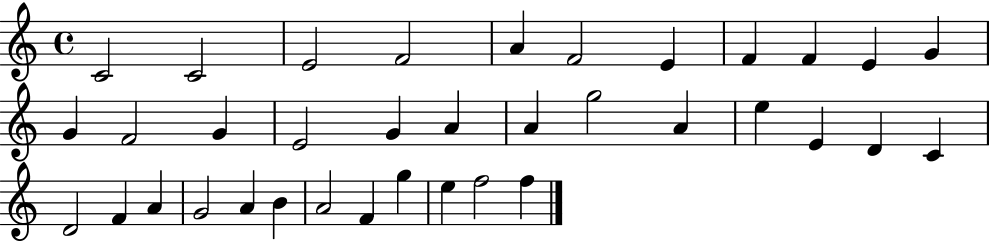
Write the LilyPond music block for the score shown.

{
  \clef treble
  \time 4/4
  \defaultTimeSignature
  \key c \major
  c'2 c'2 | e'2 f'2 | a'4 f'2 e'4 | f'4 f'4 e'4 g'4 | \break g'4 f'2 g'4 | e'2 g'4 a'4 | a'4 g''2 a'4 | e''4 e'4 d'4 c'4 | \break d'2 f'4 a'4 | g'2 a'4 b'4 | a'2 f'4 g''4 | e''4 f''2 f''4 | \break \bar "|."
}